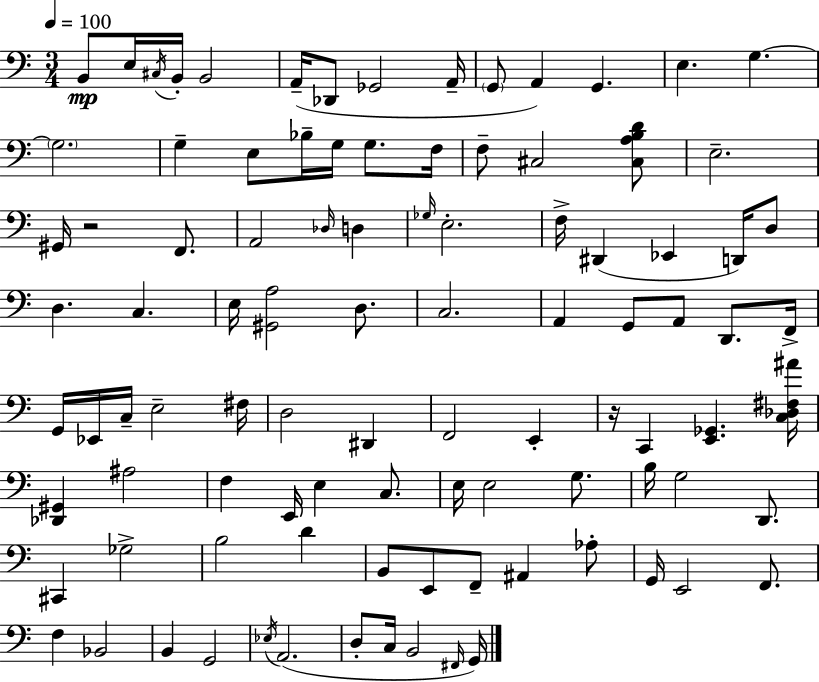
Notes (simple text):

B2/e E3/s {C#3/s} B2/s B2/h A2/s Db2/e Gb2/h A2/s G2/e A2/q G2/q. E3/q. G3/q. G3/h. G3/q E3/e Bb3/s G3/s G3/e. F3/s F3/e C#3/h [C#3,A3,B3,D4]/e E3/h. G#2/s R/h F2/e. A2/h {Db3/s} D3/q {Gb3/s} E3/h. F3/s D#2/q Eb2/q D2/s D3/e D3/q. C3/q. E3/s [G#2,A3]/h D3/e. C3/h. A2/q G2/e A2/e D2/e. F2/s G2/s Eb2/s C3/s E3/h F#3/s D3/h D#2/q F2/h E2/q R/s C2/q [E2,Gb2]/q. [C3,Db3,F#3,A#4]/s [Db2,G#2]/q A#3/h F3/q E2/s E3/q C3/e. E3/s E3/h G3/e. B3/s G3/h D2/e. C#2/q Gb3/h B3/h D4/q B2/e E2/e F2/e A#2/q Ab3/e G2/s E2/h F2/e. F3/q Bb2/h B2/q G2/h {Eb3/s} A2/h. D3/e C3/s B2/h {F#2/s} G2/s